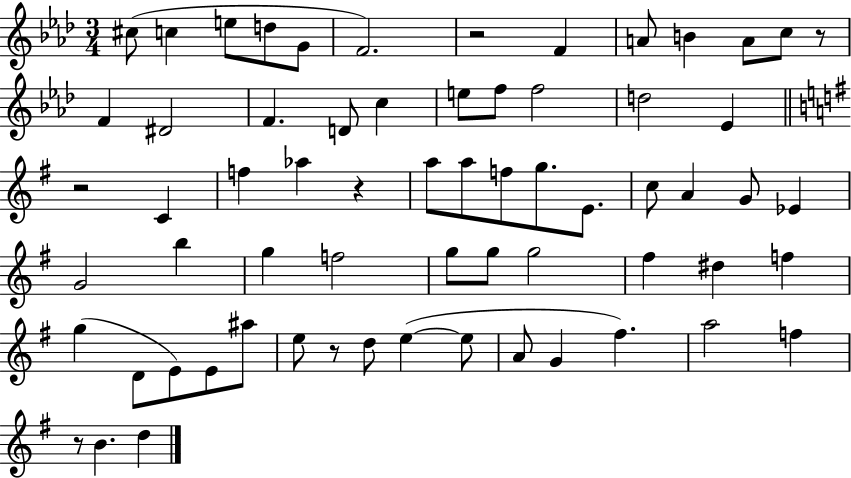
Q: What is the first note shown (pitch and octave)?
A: C#5